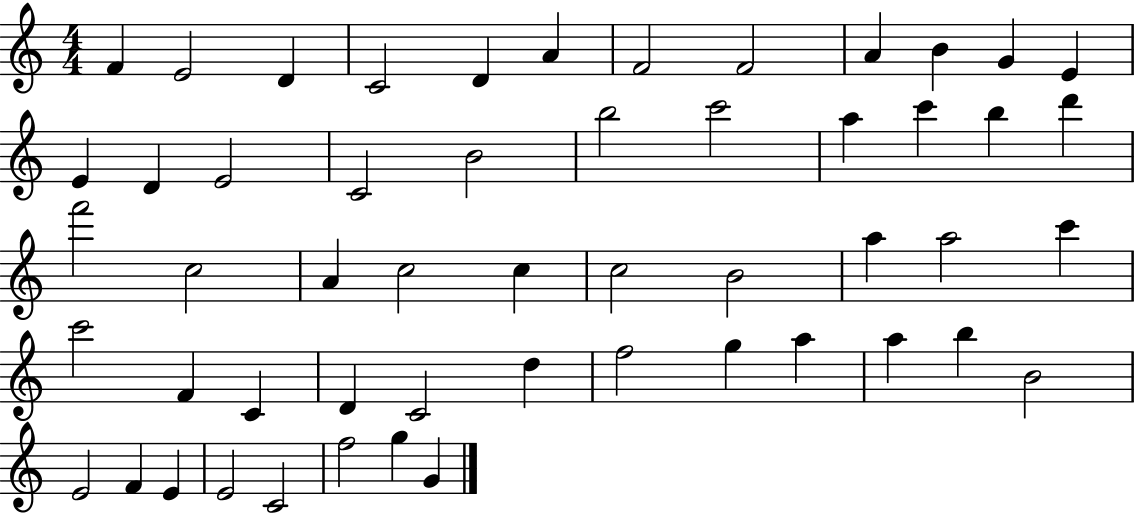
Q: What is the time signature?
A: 4/4